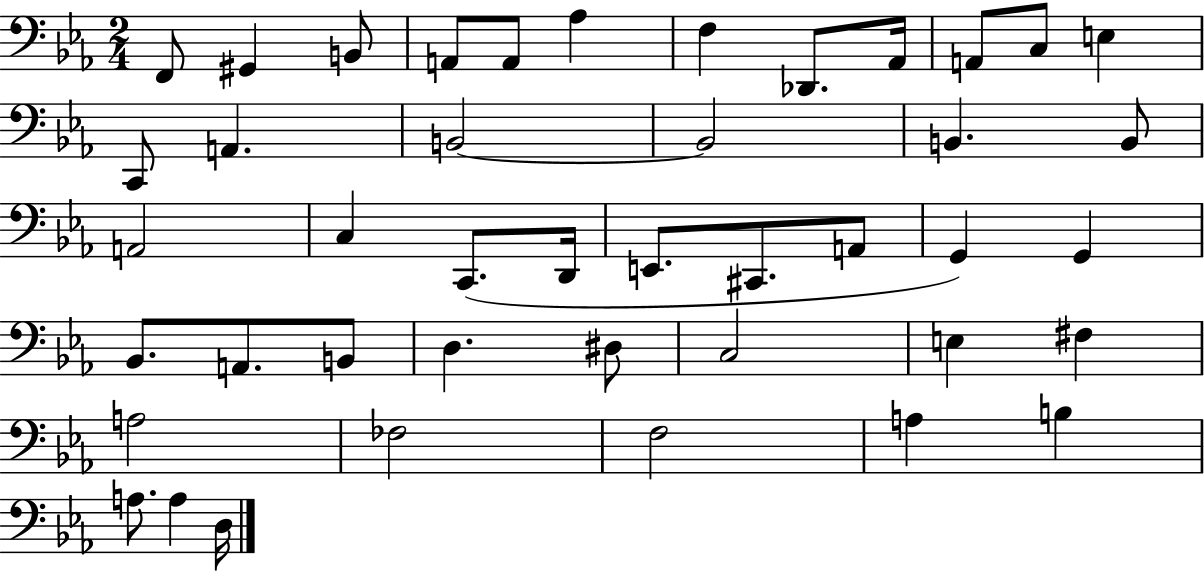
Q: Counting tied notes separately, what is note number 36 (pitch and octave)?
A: A3